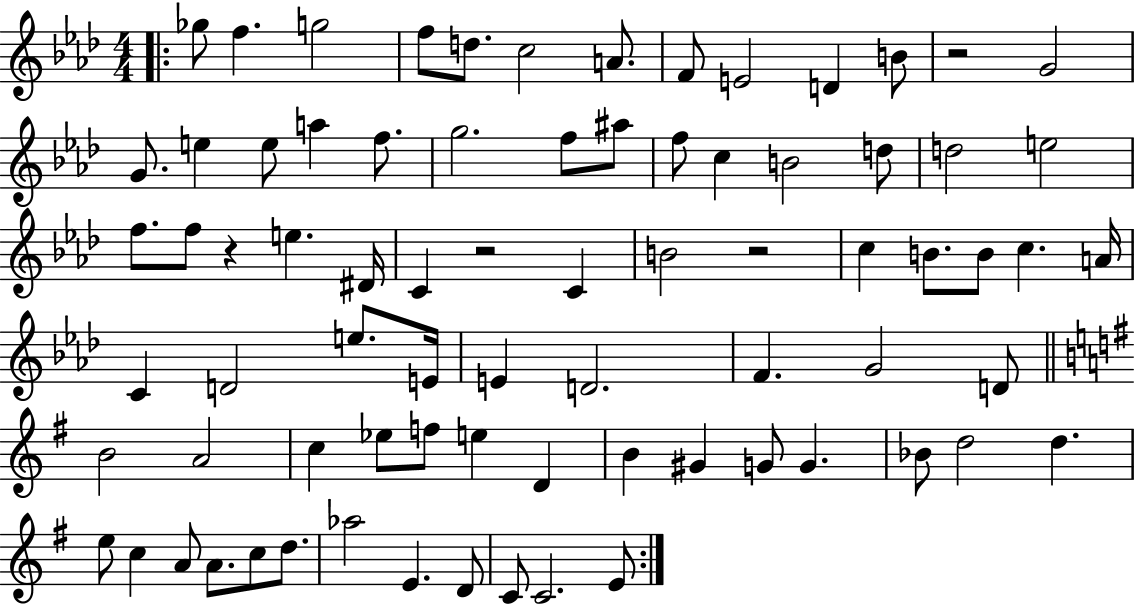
Gb5/e F5/q. G5/h F5/e D5/e. C5/h A4/e. F4/e E4/h D4/q B4/e R/h G4/h G4/e. E5/q E5/e A5/q F5/e. G5/h. F5/e A#5/e F5/e C5/q B4/h D5/e D5/h E5/h F5/e. F5/e R/q E5/q. D#4/s C4/q R/h C4/q B4/h R/h C5/q B4/e. B4/e C5/q. A4/s C4/q D4/h E5/e. E4/s E4/q D4/h. F4/q. G4/h D4/e B4/h A4/h C5/q Eb5/e F5/e E5/q D4/q B4/q G#4/q G4/e G4/q. Bb4/e D5/h D5/q. E5/e C5/q A4/e A4/e. C5/e D5/e. Ab5/h E4/q. D4/e C4/e C4/h. E4/e